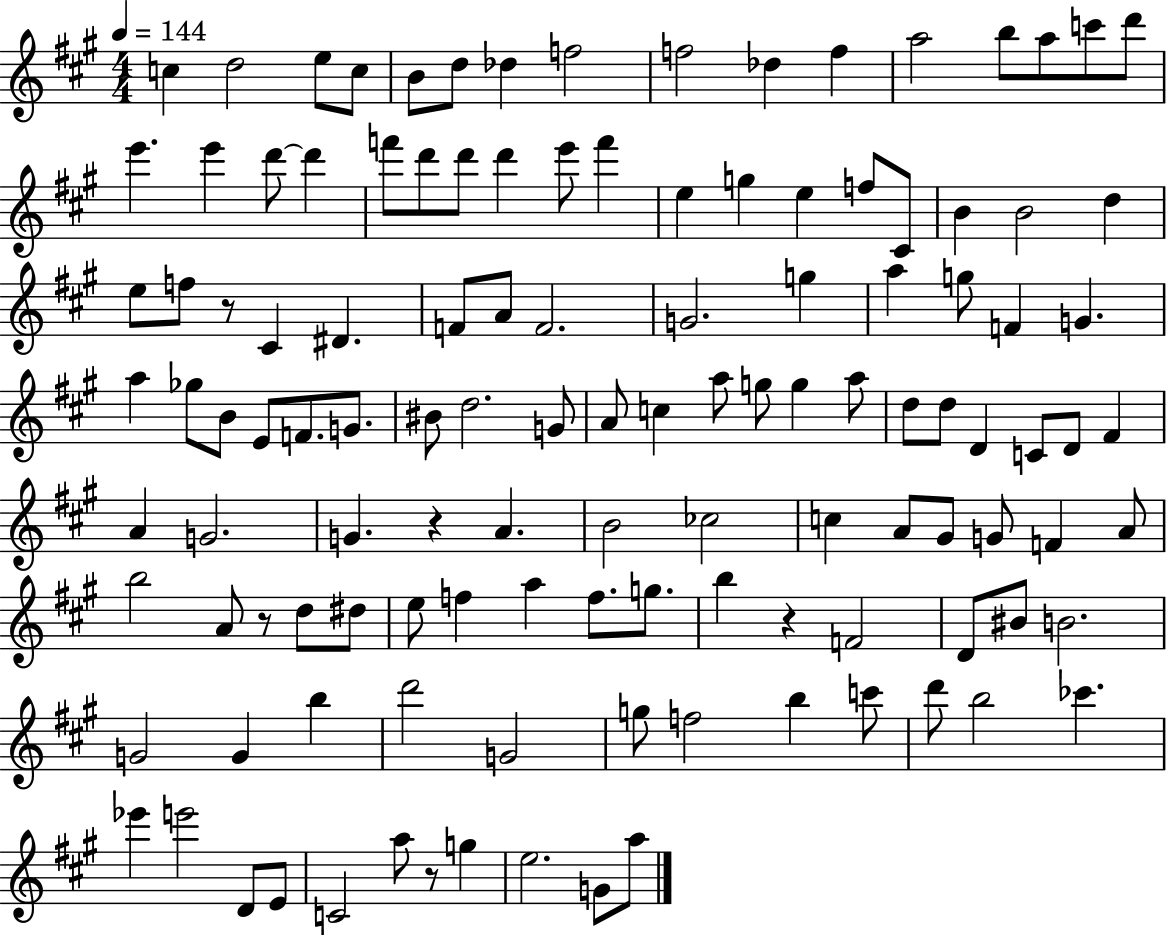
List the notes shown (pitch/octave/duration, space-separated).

C5/q D5/h E5/e C5/e B4/e D5/e Db5/q F5/h F5/h Db5/q F5/q A5/h B5/e A5/e C6/e D6/e E6/q. E6/q D6/e D6/q F6/e D6/e D6/e D6/q E6/e F6/q E5/q G5/q E5/q F5/e C#4/e B4/q B4/h D5/q E5/e F5/e R/e C#4/q D#4/q. F4/e A4/e F4/h. G4/h. G5/q A5/q G5/e F4/q G4/q. A5/q Gb5/e B4/e E4/e F4/e. G4/e. B#4/e D5/h. G4/e A4/e C5/q A5/e G5/e G5/q A5/e D5/e D5/e D4/q C4/e D4/e F#4/q A4/q G4/h. G4/q. R/q A4/q. B4/h Cb5/h C5/q A4/e G#4/e G4/e F4/q A4/e B5/h A4/e R/e D5/e D#5/e E5/e F5/q A5/q F5/e. G5/e. B5/q R/q F4/h D4/e B#4/e B4/h. G4/h G4/q B5/q D6/h G4/h G5/e F5/h B5/q C6/e D6/e B5/h Cb6/q. Eb6/q E6/h D4/e E4/e C4/h A5/e R/e G5/q E5/h. G4/e A5/e